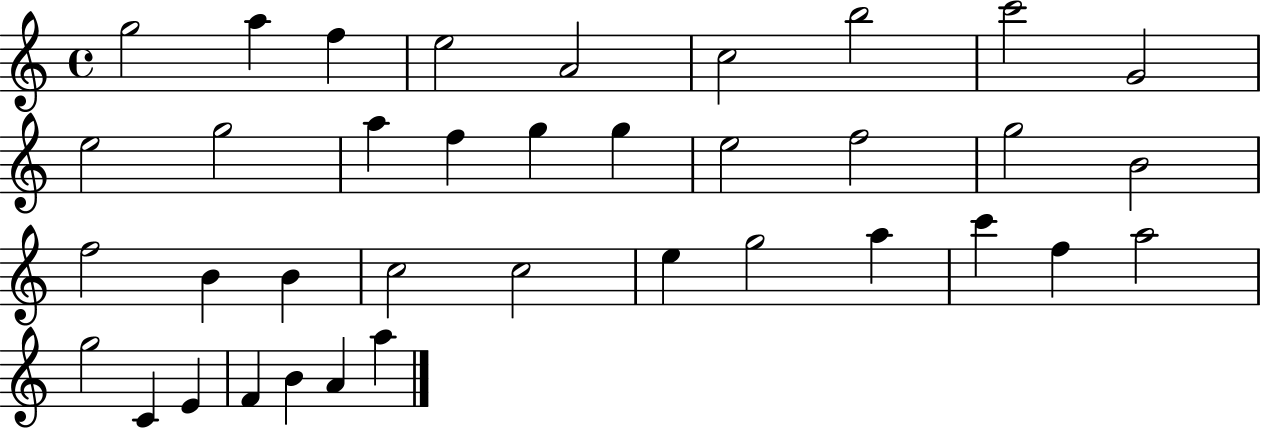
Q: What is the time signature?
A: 4/4